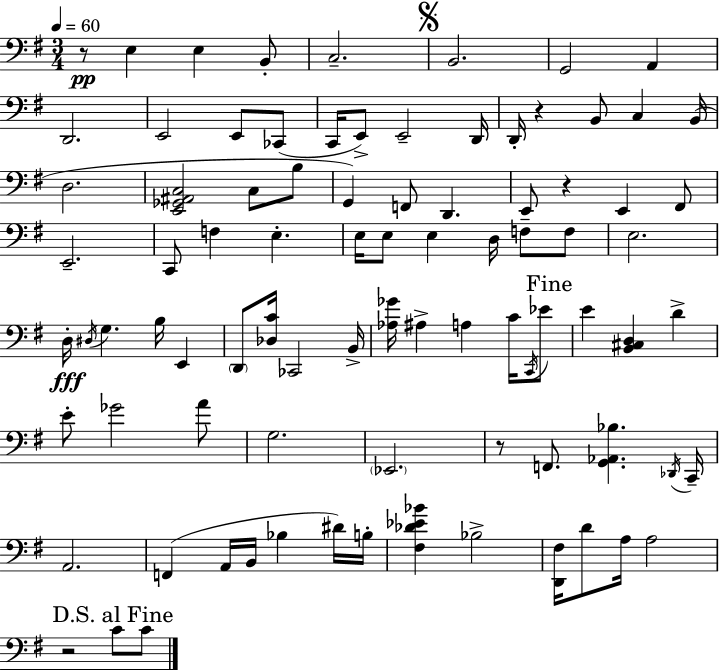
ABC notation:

X:1
T:
M:3/4
L:1/8
Q:1/4=60
K:Em clef=bass
!pp!z E,2 E,2 .B,, | !tenuto!C,6 !segno!| B,,6 | G,,4 A,,2 |
D,,6 | E,,4 E,, (_C,, | C,,/2 !accent!E,,) !tenuto!E,,4 D,,/2 | .D,,/2 z2 B,, C,2 (B,,/2 |
D,6 | [E,,_G,,^A,,C,]4 C, B, | G,,2) =F,, D,,3 | E,, z2 E,,2 F,, |
!tenuto!E,,6 | C,, =F,2 .E,3 | E,/2 E, E,2 D,/2 !tenuto!=F, =F, | E,6 |
!fff!.D,/2 {/^D,/2} G,3 B,/2 E,,2 | D,, [_D,C]/2 _C,,4 !accent!B,,/2 | [_A,_G]/2 !accent!^A,2 =A,2 C/2 {/C,,/2} _E "^Fine"| E2 [B,,^C,D,]2 !accent!D2 |
.E _G4 A | G,6 | _E,,6 | z =F,,3/2 [G,,_A,,_B,]3 {/_D,,/2} !tenuto!C,,/2 |
A,,6 | (=F,,2 A,,/2 B,,/2 _B,2 ^D/2) .=B,/2 | [F,_D_E_B]2 !accent!_B,4 | [D,,F,]/2 D A,/2 A,4 |
z4 C C "^D.S. al Fine"|]